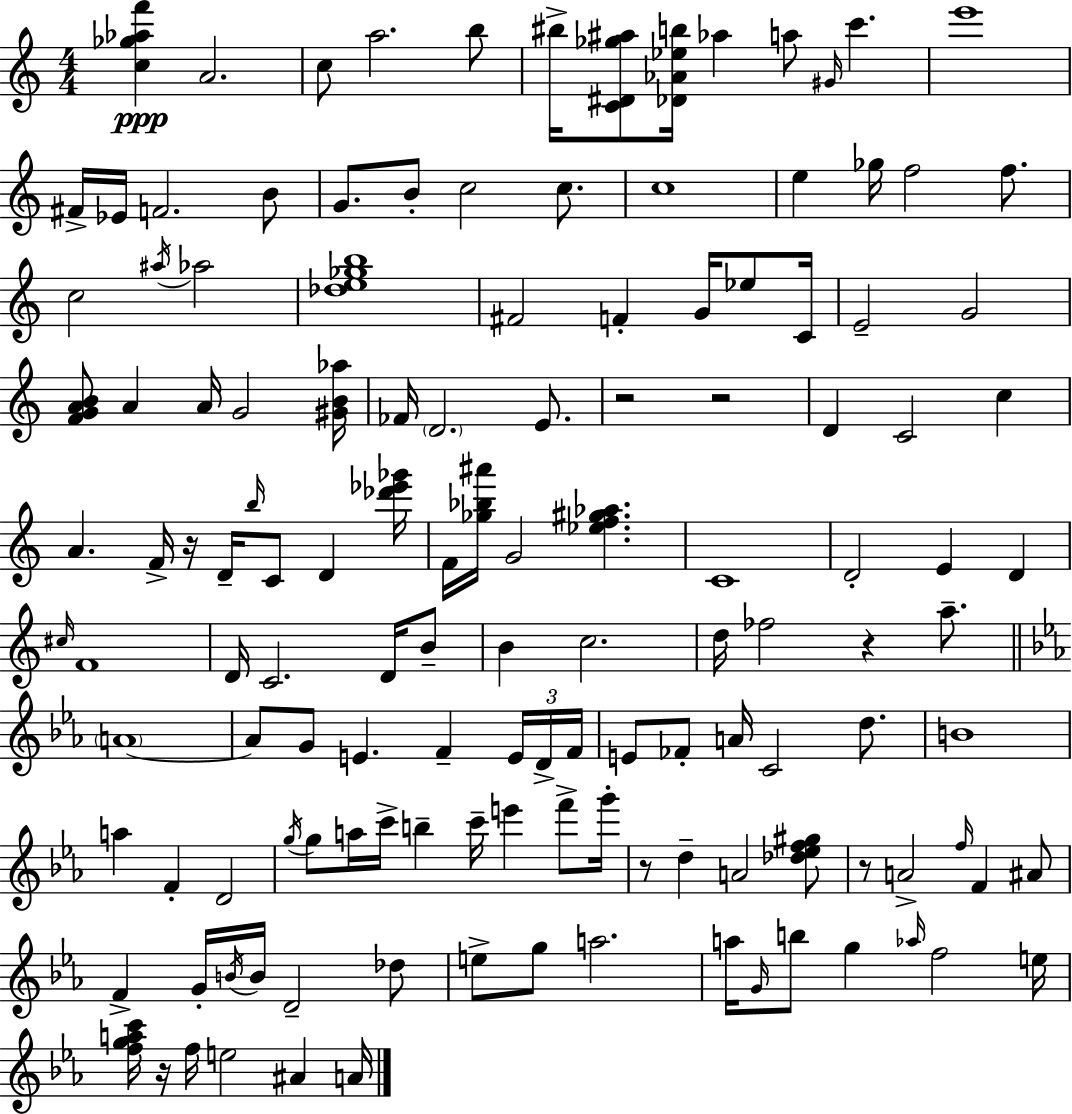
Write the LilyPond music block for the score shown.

{
  \clef treble
  \numericTimeSignature
  \time 4/4
  \key c \major
  <c'' ges'' aes'' f'''>4\ppp a'2. | c''8 a''2. b''8 | bis''16-> <c' dis' ges'' ais''>8 <des' aes' ees'' b''>16 aes''4 a''8 \grace { gis'16 } c'''4. | e'''1 | \break fis'16-> ees'16 f'2. b'8 | g'8. b'8-. c''2 c''8. | c''1 | e''4 ges''16 f''2 f''8. | \break c''2 \acciaccatura { ais''16 } aes''2 | <des'' e'' ges'' b''>1 | fis'2 f'4-. g'16 ees''8 c'16 | e'2-- g'2 | \break <f' g' a' b'>8 a'4 a'16 g'2 <gis' b' aes''>16 | fes'16 \parenthesize d'2. e'8. | r2 r2 | d'4 c'2 c''4 | \break a'4. f'16-> r16 d'16-- \grace { b''16 } c'8 d'4 <des''' ees''' ges'''>16 | f'16 <ges'' bes'' ais'''>16 g'2 <ees'' f'' gis'' aes''>4. | c'1 | d'2-. e'4 d'4 | \break \grace { cis''16 } f'1 | d'16 c'2. d'16 b'8-- | b'4 c''2. | d''16 fes''2 r4 a''8.-- | \break \bar "||" \break \key ees \major \parenthesize a'1~ | a'8 g'8 e'4. f'4-- \tuplet 3/2 { e'16 d'16-> f'16 } | e'8 fes'8-. a'16 c'2 d''8. | b'1 | \break a''4 f'4-. d'2 | \acciaccatura { g''16 } g''8 a''16 c'''16-> b''4-- c'''16-- e'''4 f'''8-> g'''16-. | r8 d''4-- a'2 <des'' ees'' f'' gis''>8 | r8 a'2-> \grace { f''16 } f'4 ais'8 | \break f'4-> g'16-. \acciaccatura { b'16 } b'16 d'2-- des''8 | e''8-> g''8 a''2. | a''16 \grace { g'16 } b''8 g''4 \grace { aes''16 } f''2 e''16 | <f'' g'' a'' c'''>16 r16 f''16 e''2 ais'4 a'16 | \break \bar "|."
}